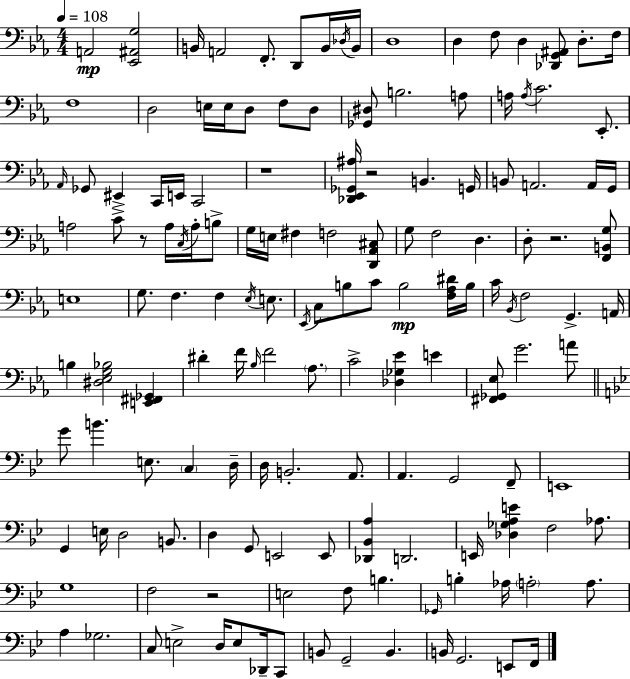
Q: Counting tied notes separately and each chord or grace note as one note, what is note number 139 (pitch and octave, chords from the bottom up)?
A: B2